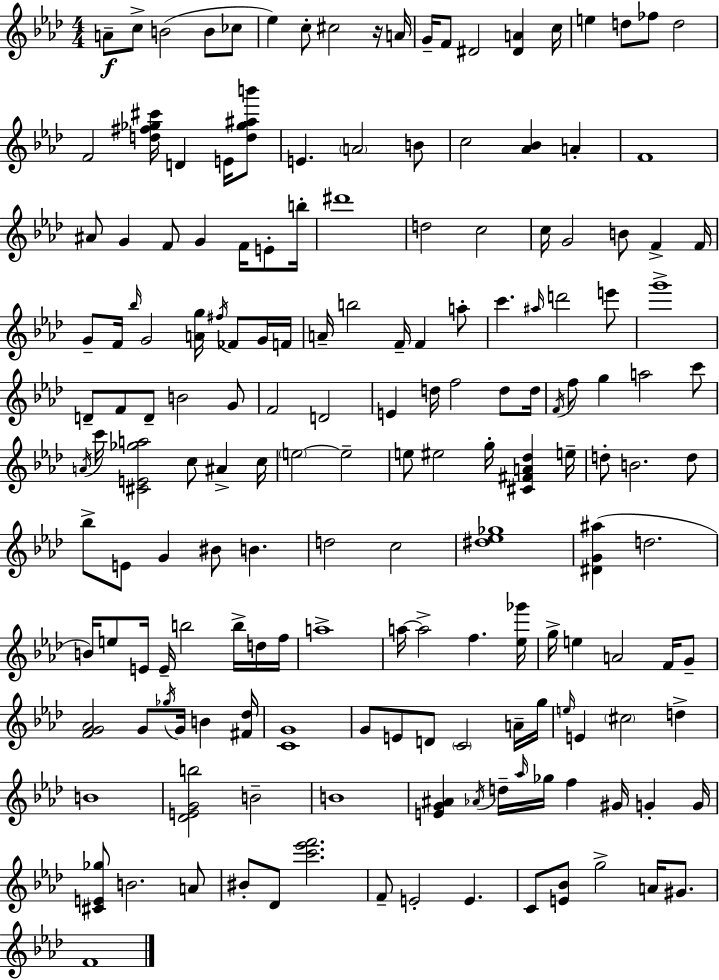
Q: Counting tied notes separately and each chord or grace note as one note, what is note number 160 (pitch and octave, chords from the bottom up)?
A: Db4